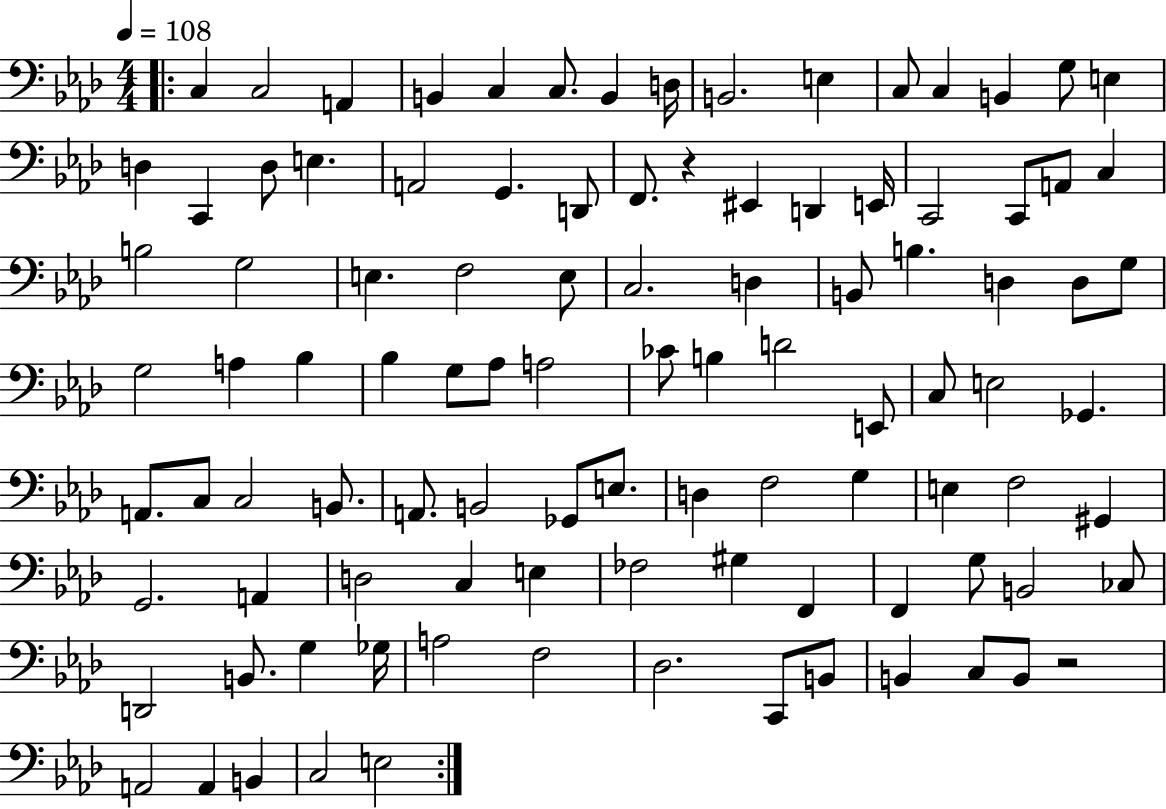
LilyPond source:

{
  \clef bass
  \numericTimeSignature
  \time 4/4
  \key aes \major
  \tempo 4 = 108
  \repeat volta 2 { \bar ".|:" c4 c2 a,4 | b,4 c4 c8. b,4 d16 | b,2. e4 | c8 c4 b,4 g8 e4 | \break d4 c,4 d8 e4. | a,2 g,4. d,8 | f,8. r4 eis,4 d,4 e,16 | c,2 c,8 a,8 c4 | \break b2 g2 | e4. f2 e8 | c2. d4 | b,8 b4. d4 d8 g8 | \break g2 a4 bes4 | bes4 g8 aes8 a2 | ces'8 b4 d'2 e,8 | c8 e2 ges,4. | \break a,8. c8 c2 b,8. | a,8. b,2 ges,8 e8. | d4 f2 g4 | e4 f2 gis,4 | \break g,2. a,4 | d2 c4 e4 | fes2 gis4 f,4 | f,4 g8 b,2 ces8 | \break d,2 b,8. g4 ges16 | a2 f2 | des2. c,8 b,8 | b,4 c8 b,8 r2 | \break a,2 a,4 b,4 | c2 e2 | }
}